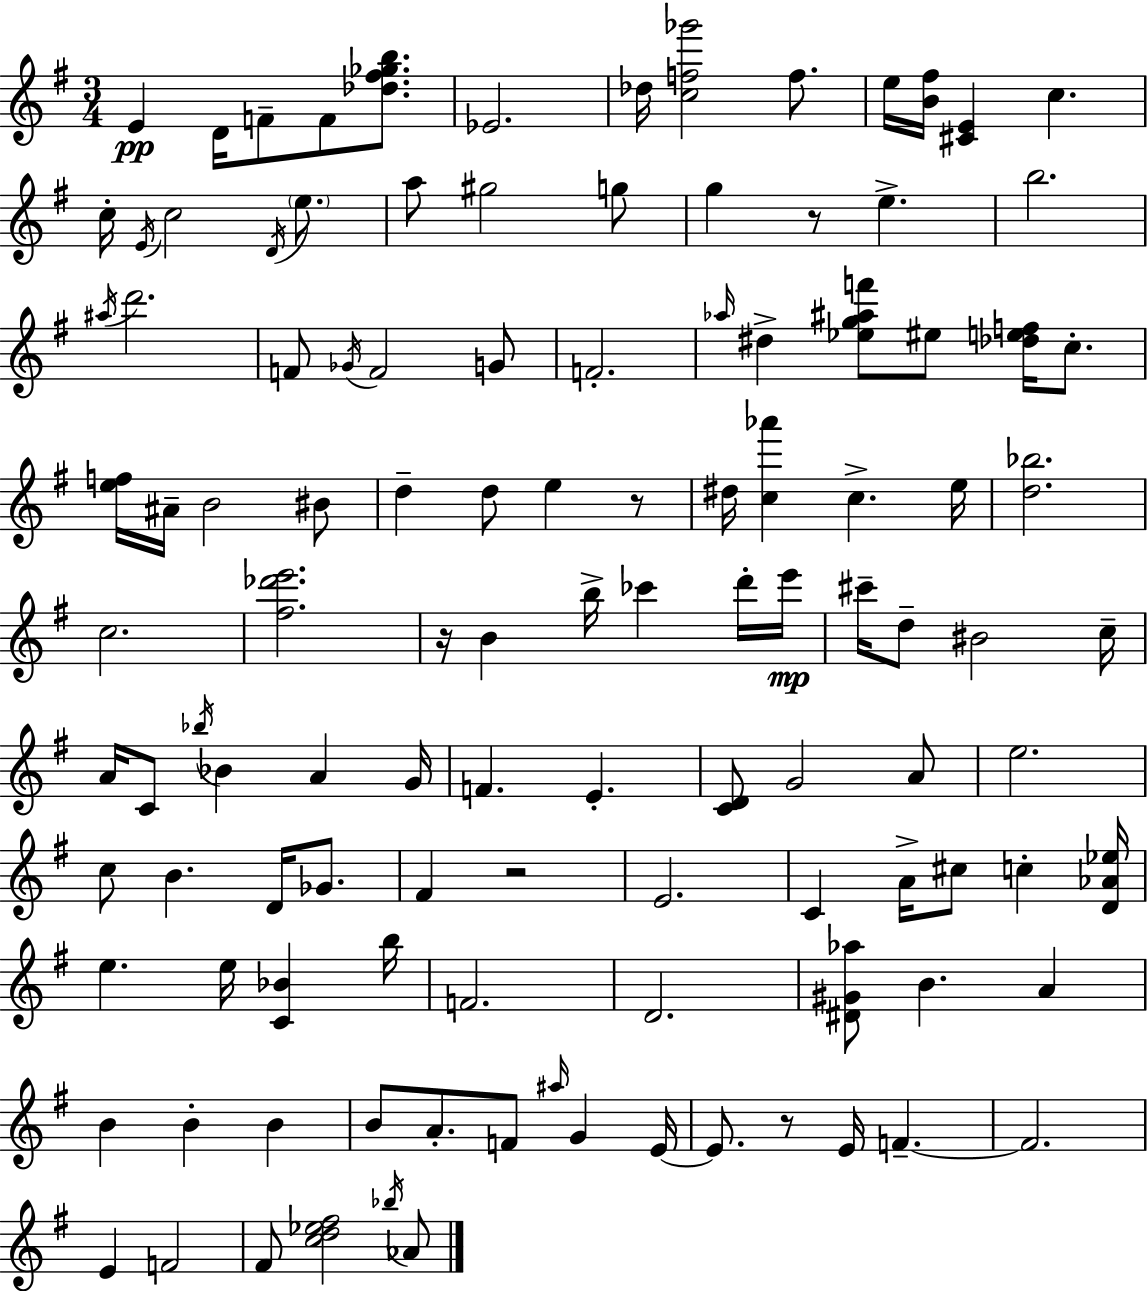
E4/q D4/s F4/e F4/e [Db5,F#5,Gb5,B5]/e. Eb4/h. Db5/s [C5,F5,Gb6]/h F5/e. E5/s [B4,F#5]/s [C#4,E4]/q C5/q. C5/s {E4/s} C5/h {D4/s} E5/e. A5/e G#5/h G5/e G5/q R/e E5/q. B5/h. {A#5/s} D6/h. F4/e {Gb4/s} F4/h G4/e F4/h. {Ab5/s} D#5/q [Eb5,G5,A#5,F6]/e E#5/e [Db5,E5,F5]/s C5/e. [E5,F5]/s A#4/s B4/h B#4/e D5/q D5/e E5/q R/e D#5/s [C5,Ab6]/q C5/q. E5/s [D5,Bb5]/h. C5/h. [F#5,Db6,E6]/h. R/s B4/q B5/s Cb6/q D6/s E6/s C#6/s D5/e B#4/h C5/s A4/s C4/e {Bb5/s} Bb4/q A4/q G4/s F4/q. E4/q. [C4,D4]/e G4/h A4/e E5/h. C5/e B4/q. D4/s Gb4/e. F#4/q R/h E4/h. C4/q A4/s C#5/e C5/q [D4,Ab4,Eb5]/s E5/q. E5/s [C4,Bb4]/q B5/s F4/h. D4/h. [D#4,G#4,Ab5]/e B4/q. A4/q B4/q B4/q B4/q B4/e A4/e. F4/e {A#5/s} G4/q E4/s E4/e. R/e E4/s F4/q. F4/h. E4/q F4/h F#4/e [C5,D5,Eb5,F#5]/h {Bb5/s} Ab4/e